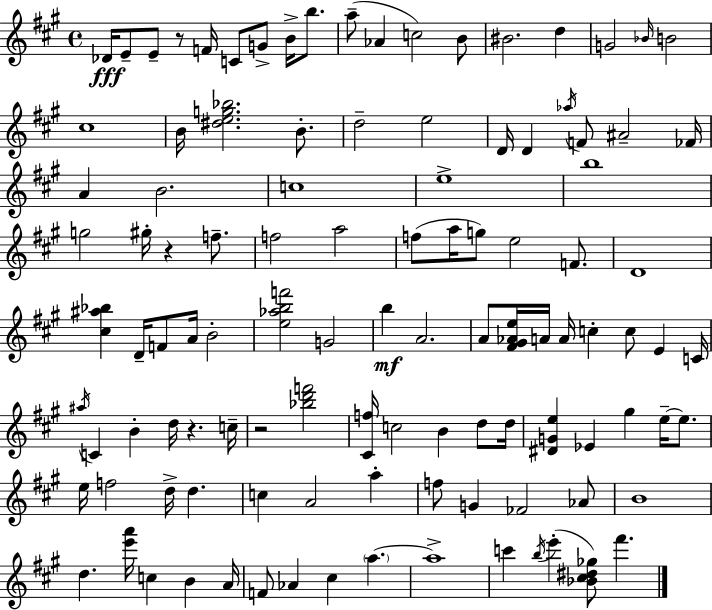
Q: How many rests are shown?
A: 4